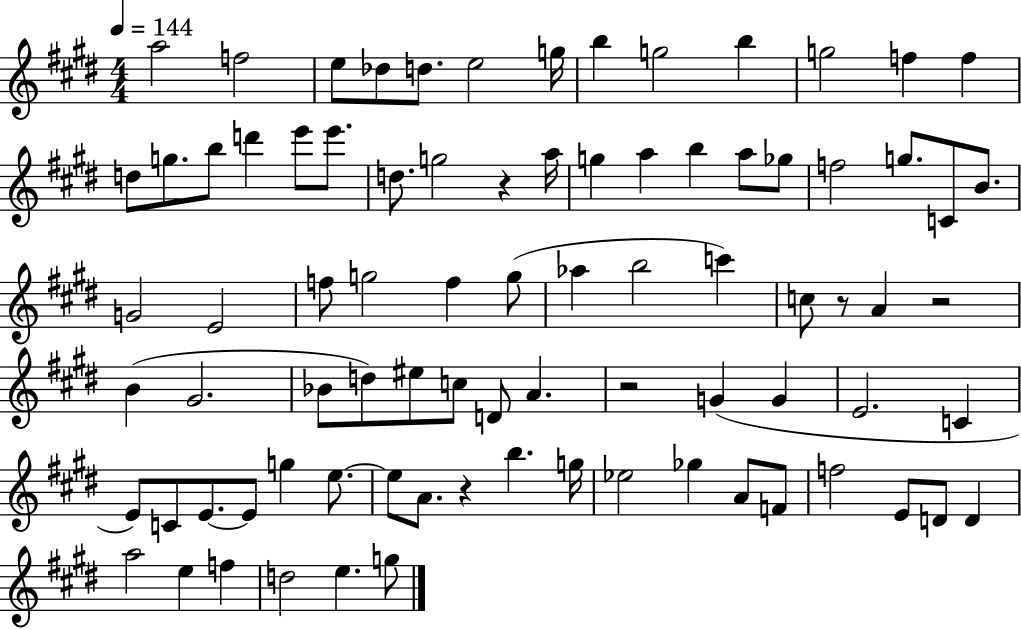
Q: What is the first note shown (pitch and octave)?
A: A5